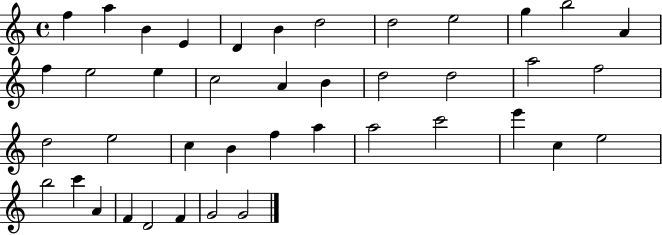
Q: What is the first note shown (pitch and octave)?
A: F5